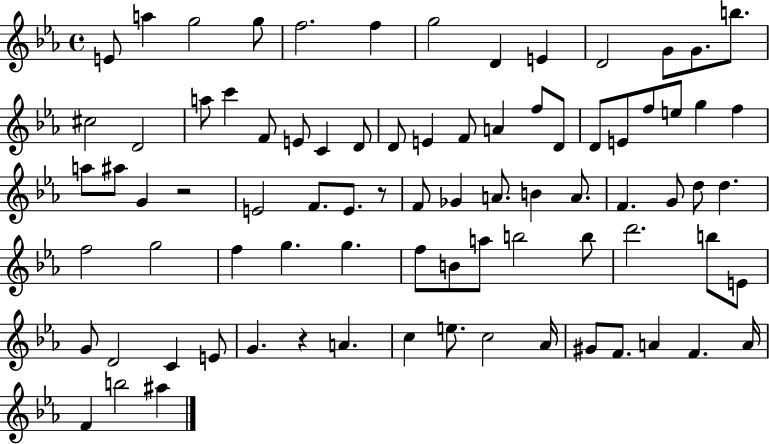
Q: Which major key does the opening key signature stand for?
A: Eb major